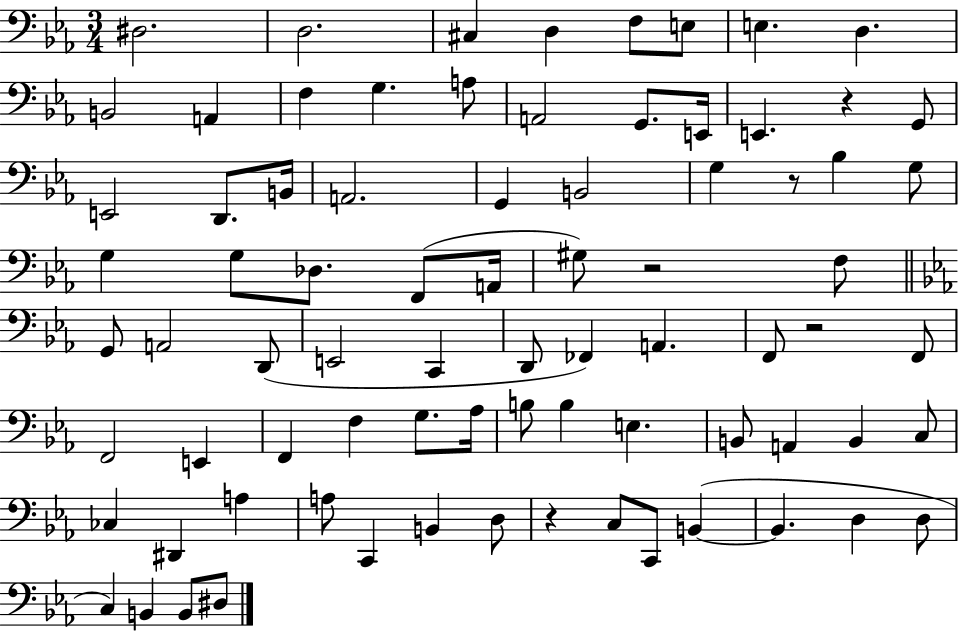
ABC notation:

X:1
T:
M:3/4
L:1/8
K:Eb clef=bass
^D,6 | D,6 | ^C,2 D,2 F, =E, | =E,3 D,3 |
=B,,4 =A,,2 | F,2 G,3 =A, | =A,,4 G,,3/2 =E,,/2 | =E,,3 z2 G,, |
=E,,4 D,,3/2 =B,,/2 | =A,,6 | G,,2 =B,,4 | G,2 z B,2 G, |
G,2 G, _D,3/2 (F,, =A,,/2 | ^G,) z4 F, ||
K:Eb clef=bass
G,, =A,,4 (D,, | =E,,4 C,,2 | D,, _F,,2) =A,,3 | F,, z4 F,, |
F,,4 =E,,2 | F,,2 F,2 G,3/2 A,/2 | =B, =B,2 =E,3 | =B,, =A,,2 =B,,2 C, |
_C,2 ^D,,2 =A,2 | =A, C,,2 =B,,2 D, | z2 C, C,, (=B,,2- | =B,,3 D,2 D, |
C,2) =B,,2 =B,, ^D, |]